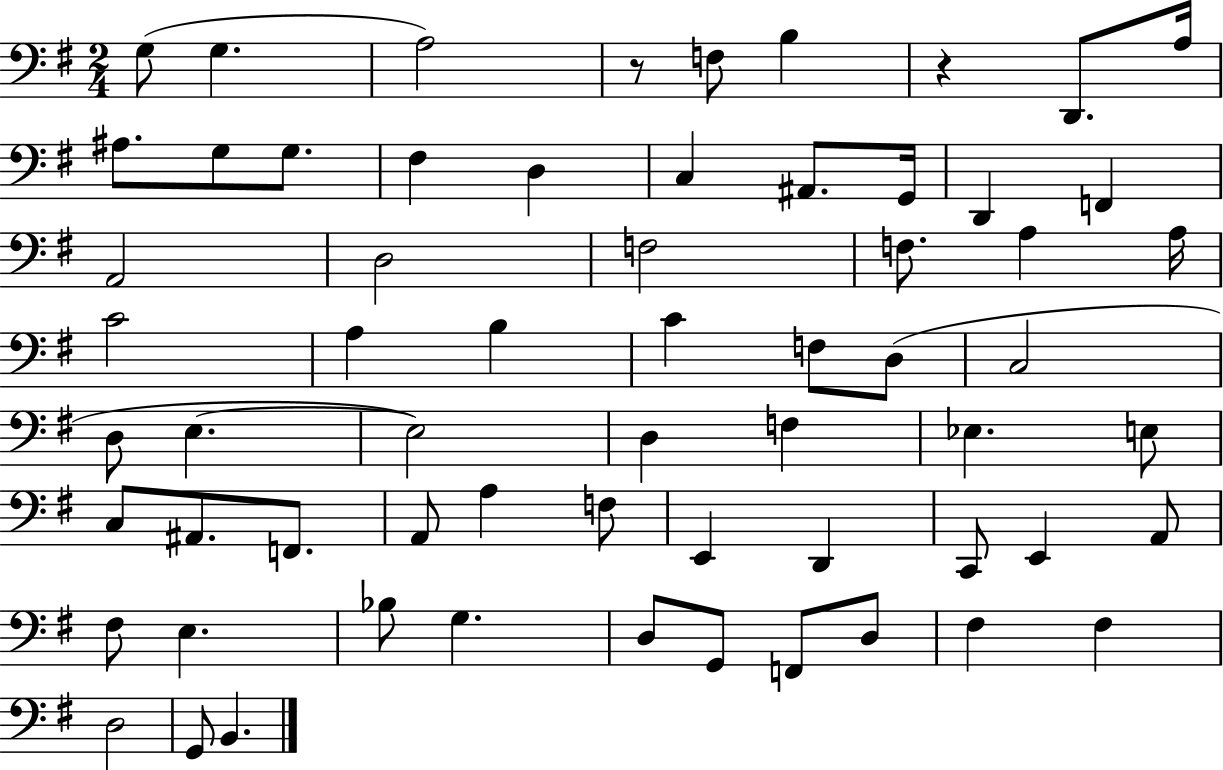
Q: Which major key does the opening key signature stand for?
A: G major